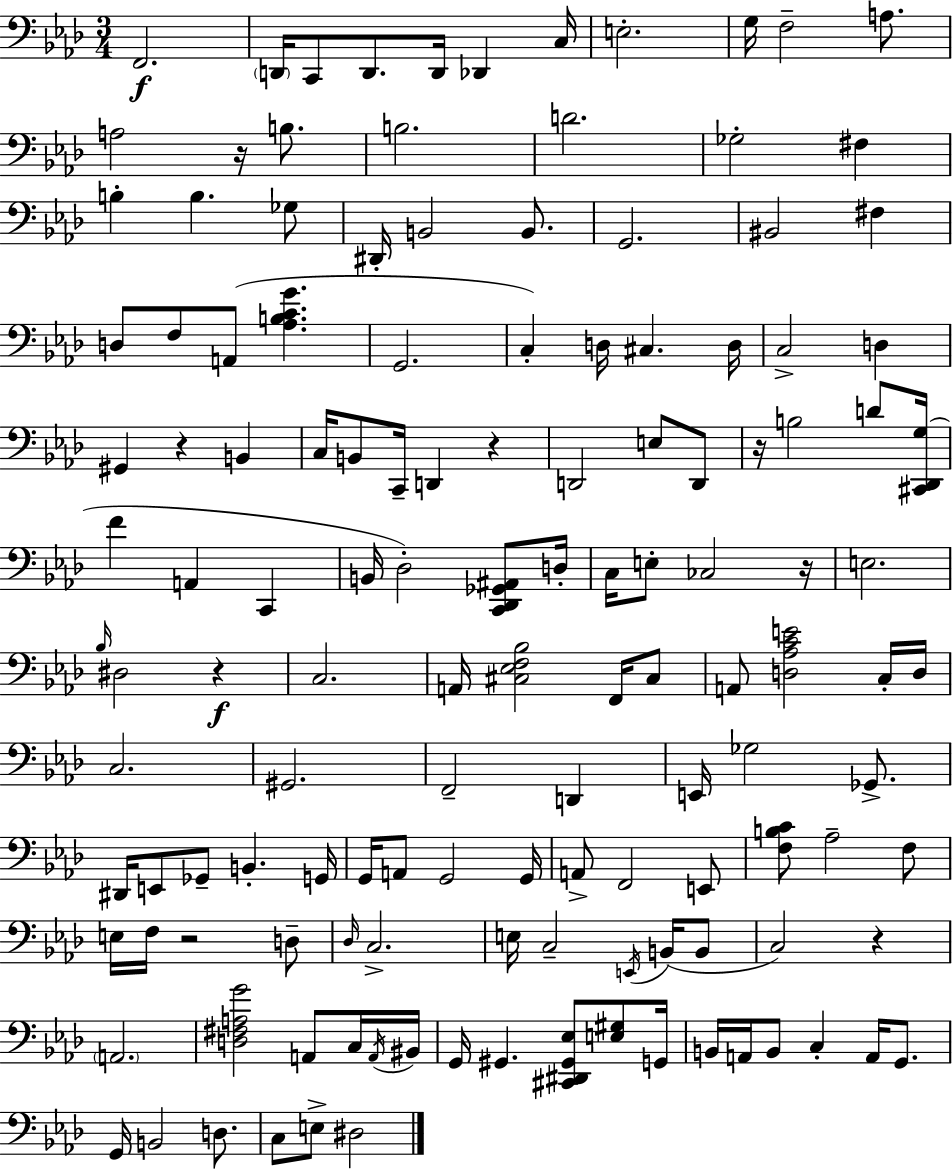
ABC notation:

X:1
T:
M:3/4
L:1/8
K:Ab clef=bass
!f!F,,6 | =D,,/2 C,, =D,,3/2 =D,,/2 _D,,2 C,/2 | .=E,6 | G,/2 !tenuto!F,4 =A,3/2 |
=A,4 z/2 =B,3/2 | =B,6 | =D6 | ._G,4 ^F,2 |
.=B,2 =B,3 _G, | .^D,,/2 =B,,4 =B,,3/2 | G,,6 | ^B,,4 ^F,2 |
=D, F, (=A,, [_A,=B,CG]3 | G,,6 | .C,2) =D,/2 ^C,3 =D,/2 | !accent!C,4 =D,2 |
^G,,2 z2 =B,,2 | C,/2 =B,, !tenuto!C,,/2 =D,,2 z2 | =D,,4 =E, =D,, | z/2 =B,4 =D ([^C,,_D,,G,]/2 |
F2 =A,,2 C,,2 | =B,,/2 .D,4) [C,,D,,_G,,^A,,] .=D,/2 | C,/2 .=E, _C,4 z/2 | =E,6 |
{B,/2} ^D,4 !f!z2 | C,6 | =A,,/2 [^C,E,F,B,]4 F,,/2 ^C, | =A,, [=D,_A,C=E]4 .C,/2 =D,/2 |
C,6 | ^G,,6 | !tenuto!F,,4 =D,,2 | =E,,/2 _G,4 !accent!_G,,3/2 |
^D,,/2 =E,, !tenuto!_G,, .=B,,3 =G,,/2 | G,,/2 =A,, G,,4 G,,/2 | !accent!=A,, F,,4 =E,, | [F,=B,C] !tenuto!A,4 F, |
=E,/2 F,/2 z4 !tenuto!=D, | {D,/2} !accent!C,6 | =E,/2 !tenuto!C,4 {/=E,,/2} (=B,,/2 =B,, | C,4) z2 |
=A,,6 | [=D,^F,=A,G]4 =A,, C,/2 {/=A,,/2} ^B,,/2 | G,,/2 ^G,,3 [^C,,^D,,^G,,E,] [=E,^G,] =G,,/2 | =B,,/2 =A,,/2 =B,, .C,2 =A,,/2 G,,3/2 |
G,,/2 =B,,4 =D,3/2 | C, !accent!=E, ^D,4 |]